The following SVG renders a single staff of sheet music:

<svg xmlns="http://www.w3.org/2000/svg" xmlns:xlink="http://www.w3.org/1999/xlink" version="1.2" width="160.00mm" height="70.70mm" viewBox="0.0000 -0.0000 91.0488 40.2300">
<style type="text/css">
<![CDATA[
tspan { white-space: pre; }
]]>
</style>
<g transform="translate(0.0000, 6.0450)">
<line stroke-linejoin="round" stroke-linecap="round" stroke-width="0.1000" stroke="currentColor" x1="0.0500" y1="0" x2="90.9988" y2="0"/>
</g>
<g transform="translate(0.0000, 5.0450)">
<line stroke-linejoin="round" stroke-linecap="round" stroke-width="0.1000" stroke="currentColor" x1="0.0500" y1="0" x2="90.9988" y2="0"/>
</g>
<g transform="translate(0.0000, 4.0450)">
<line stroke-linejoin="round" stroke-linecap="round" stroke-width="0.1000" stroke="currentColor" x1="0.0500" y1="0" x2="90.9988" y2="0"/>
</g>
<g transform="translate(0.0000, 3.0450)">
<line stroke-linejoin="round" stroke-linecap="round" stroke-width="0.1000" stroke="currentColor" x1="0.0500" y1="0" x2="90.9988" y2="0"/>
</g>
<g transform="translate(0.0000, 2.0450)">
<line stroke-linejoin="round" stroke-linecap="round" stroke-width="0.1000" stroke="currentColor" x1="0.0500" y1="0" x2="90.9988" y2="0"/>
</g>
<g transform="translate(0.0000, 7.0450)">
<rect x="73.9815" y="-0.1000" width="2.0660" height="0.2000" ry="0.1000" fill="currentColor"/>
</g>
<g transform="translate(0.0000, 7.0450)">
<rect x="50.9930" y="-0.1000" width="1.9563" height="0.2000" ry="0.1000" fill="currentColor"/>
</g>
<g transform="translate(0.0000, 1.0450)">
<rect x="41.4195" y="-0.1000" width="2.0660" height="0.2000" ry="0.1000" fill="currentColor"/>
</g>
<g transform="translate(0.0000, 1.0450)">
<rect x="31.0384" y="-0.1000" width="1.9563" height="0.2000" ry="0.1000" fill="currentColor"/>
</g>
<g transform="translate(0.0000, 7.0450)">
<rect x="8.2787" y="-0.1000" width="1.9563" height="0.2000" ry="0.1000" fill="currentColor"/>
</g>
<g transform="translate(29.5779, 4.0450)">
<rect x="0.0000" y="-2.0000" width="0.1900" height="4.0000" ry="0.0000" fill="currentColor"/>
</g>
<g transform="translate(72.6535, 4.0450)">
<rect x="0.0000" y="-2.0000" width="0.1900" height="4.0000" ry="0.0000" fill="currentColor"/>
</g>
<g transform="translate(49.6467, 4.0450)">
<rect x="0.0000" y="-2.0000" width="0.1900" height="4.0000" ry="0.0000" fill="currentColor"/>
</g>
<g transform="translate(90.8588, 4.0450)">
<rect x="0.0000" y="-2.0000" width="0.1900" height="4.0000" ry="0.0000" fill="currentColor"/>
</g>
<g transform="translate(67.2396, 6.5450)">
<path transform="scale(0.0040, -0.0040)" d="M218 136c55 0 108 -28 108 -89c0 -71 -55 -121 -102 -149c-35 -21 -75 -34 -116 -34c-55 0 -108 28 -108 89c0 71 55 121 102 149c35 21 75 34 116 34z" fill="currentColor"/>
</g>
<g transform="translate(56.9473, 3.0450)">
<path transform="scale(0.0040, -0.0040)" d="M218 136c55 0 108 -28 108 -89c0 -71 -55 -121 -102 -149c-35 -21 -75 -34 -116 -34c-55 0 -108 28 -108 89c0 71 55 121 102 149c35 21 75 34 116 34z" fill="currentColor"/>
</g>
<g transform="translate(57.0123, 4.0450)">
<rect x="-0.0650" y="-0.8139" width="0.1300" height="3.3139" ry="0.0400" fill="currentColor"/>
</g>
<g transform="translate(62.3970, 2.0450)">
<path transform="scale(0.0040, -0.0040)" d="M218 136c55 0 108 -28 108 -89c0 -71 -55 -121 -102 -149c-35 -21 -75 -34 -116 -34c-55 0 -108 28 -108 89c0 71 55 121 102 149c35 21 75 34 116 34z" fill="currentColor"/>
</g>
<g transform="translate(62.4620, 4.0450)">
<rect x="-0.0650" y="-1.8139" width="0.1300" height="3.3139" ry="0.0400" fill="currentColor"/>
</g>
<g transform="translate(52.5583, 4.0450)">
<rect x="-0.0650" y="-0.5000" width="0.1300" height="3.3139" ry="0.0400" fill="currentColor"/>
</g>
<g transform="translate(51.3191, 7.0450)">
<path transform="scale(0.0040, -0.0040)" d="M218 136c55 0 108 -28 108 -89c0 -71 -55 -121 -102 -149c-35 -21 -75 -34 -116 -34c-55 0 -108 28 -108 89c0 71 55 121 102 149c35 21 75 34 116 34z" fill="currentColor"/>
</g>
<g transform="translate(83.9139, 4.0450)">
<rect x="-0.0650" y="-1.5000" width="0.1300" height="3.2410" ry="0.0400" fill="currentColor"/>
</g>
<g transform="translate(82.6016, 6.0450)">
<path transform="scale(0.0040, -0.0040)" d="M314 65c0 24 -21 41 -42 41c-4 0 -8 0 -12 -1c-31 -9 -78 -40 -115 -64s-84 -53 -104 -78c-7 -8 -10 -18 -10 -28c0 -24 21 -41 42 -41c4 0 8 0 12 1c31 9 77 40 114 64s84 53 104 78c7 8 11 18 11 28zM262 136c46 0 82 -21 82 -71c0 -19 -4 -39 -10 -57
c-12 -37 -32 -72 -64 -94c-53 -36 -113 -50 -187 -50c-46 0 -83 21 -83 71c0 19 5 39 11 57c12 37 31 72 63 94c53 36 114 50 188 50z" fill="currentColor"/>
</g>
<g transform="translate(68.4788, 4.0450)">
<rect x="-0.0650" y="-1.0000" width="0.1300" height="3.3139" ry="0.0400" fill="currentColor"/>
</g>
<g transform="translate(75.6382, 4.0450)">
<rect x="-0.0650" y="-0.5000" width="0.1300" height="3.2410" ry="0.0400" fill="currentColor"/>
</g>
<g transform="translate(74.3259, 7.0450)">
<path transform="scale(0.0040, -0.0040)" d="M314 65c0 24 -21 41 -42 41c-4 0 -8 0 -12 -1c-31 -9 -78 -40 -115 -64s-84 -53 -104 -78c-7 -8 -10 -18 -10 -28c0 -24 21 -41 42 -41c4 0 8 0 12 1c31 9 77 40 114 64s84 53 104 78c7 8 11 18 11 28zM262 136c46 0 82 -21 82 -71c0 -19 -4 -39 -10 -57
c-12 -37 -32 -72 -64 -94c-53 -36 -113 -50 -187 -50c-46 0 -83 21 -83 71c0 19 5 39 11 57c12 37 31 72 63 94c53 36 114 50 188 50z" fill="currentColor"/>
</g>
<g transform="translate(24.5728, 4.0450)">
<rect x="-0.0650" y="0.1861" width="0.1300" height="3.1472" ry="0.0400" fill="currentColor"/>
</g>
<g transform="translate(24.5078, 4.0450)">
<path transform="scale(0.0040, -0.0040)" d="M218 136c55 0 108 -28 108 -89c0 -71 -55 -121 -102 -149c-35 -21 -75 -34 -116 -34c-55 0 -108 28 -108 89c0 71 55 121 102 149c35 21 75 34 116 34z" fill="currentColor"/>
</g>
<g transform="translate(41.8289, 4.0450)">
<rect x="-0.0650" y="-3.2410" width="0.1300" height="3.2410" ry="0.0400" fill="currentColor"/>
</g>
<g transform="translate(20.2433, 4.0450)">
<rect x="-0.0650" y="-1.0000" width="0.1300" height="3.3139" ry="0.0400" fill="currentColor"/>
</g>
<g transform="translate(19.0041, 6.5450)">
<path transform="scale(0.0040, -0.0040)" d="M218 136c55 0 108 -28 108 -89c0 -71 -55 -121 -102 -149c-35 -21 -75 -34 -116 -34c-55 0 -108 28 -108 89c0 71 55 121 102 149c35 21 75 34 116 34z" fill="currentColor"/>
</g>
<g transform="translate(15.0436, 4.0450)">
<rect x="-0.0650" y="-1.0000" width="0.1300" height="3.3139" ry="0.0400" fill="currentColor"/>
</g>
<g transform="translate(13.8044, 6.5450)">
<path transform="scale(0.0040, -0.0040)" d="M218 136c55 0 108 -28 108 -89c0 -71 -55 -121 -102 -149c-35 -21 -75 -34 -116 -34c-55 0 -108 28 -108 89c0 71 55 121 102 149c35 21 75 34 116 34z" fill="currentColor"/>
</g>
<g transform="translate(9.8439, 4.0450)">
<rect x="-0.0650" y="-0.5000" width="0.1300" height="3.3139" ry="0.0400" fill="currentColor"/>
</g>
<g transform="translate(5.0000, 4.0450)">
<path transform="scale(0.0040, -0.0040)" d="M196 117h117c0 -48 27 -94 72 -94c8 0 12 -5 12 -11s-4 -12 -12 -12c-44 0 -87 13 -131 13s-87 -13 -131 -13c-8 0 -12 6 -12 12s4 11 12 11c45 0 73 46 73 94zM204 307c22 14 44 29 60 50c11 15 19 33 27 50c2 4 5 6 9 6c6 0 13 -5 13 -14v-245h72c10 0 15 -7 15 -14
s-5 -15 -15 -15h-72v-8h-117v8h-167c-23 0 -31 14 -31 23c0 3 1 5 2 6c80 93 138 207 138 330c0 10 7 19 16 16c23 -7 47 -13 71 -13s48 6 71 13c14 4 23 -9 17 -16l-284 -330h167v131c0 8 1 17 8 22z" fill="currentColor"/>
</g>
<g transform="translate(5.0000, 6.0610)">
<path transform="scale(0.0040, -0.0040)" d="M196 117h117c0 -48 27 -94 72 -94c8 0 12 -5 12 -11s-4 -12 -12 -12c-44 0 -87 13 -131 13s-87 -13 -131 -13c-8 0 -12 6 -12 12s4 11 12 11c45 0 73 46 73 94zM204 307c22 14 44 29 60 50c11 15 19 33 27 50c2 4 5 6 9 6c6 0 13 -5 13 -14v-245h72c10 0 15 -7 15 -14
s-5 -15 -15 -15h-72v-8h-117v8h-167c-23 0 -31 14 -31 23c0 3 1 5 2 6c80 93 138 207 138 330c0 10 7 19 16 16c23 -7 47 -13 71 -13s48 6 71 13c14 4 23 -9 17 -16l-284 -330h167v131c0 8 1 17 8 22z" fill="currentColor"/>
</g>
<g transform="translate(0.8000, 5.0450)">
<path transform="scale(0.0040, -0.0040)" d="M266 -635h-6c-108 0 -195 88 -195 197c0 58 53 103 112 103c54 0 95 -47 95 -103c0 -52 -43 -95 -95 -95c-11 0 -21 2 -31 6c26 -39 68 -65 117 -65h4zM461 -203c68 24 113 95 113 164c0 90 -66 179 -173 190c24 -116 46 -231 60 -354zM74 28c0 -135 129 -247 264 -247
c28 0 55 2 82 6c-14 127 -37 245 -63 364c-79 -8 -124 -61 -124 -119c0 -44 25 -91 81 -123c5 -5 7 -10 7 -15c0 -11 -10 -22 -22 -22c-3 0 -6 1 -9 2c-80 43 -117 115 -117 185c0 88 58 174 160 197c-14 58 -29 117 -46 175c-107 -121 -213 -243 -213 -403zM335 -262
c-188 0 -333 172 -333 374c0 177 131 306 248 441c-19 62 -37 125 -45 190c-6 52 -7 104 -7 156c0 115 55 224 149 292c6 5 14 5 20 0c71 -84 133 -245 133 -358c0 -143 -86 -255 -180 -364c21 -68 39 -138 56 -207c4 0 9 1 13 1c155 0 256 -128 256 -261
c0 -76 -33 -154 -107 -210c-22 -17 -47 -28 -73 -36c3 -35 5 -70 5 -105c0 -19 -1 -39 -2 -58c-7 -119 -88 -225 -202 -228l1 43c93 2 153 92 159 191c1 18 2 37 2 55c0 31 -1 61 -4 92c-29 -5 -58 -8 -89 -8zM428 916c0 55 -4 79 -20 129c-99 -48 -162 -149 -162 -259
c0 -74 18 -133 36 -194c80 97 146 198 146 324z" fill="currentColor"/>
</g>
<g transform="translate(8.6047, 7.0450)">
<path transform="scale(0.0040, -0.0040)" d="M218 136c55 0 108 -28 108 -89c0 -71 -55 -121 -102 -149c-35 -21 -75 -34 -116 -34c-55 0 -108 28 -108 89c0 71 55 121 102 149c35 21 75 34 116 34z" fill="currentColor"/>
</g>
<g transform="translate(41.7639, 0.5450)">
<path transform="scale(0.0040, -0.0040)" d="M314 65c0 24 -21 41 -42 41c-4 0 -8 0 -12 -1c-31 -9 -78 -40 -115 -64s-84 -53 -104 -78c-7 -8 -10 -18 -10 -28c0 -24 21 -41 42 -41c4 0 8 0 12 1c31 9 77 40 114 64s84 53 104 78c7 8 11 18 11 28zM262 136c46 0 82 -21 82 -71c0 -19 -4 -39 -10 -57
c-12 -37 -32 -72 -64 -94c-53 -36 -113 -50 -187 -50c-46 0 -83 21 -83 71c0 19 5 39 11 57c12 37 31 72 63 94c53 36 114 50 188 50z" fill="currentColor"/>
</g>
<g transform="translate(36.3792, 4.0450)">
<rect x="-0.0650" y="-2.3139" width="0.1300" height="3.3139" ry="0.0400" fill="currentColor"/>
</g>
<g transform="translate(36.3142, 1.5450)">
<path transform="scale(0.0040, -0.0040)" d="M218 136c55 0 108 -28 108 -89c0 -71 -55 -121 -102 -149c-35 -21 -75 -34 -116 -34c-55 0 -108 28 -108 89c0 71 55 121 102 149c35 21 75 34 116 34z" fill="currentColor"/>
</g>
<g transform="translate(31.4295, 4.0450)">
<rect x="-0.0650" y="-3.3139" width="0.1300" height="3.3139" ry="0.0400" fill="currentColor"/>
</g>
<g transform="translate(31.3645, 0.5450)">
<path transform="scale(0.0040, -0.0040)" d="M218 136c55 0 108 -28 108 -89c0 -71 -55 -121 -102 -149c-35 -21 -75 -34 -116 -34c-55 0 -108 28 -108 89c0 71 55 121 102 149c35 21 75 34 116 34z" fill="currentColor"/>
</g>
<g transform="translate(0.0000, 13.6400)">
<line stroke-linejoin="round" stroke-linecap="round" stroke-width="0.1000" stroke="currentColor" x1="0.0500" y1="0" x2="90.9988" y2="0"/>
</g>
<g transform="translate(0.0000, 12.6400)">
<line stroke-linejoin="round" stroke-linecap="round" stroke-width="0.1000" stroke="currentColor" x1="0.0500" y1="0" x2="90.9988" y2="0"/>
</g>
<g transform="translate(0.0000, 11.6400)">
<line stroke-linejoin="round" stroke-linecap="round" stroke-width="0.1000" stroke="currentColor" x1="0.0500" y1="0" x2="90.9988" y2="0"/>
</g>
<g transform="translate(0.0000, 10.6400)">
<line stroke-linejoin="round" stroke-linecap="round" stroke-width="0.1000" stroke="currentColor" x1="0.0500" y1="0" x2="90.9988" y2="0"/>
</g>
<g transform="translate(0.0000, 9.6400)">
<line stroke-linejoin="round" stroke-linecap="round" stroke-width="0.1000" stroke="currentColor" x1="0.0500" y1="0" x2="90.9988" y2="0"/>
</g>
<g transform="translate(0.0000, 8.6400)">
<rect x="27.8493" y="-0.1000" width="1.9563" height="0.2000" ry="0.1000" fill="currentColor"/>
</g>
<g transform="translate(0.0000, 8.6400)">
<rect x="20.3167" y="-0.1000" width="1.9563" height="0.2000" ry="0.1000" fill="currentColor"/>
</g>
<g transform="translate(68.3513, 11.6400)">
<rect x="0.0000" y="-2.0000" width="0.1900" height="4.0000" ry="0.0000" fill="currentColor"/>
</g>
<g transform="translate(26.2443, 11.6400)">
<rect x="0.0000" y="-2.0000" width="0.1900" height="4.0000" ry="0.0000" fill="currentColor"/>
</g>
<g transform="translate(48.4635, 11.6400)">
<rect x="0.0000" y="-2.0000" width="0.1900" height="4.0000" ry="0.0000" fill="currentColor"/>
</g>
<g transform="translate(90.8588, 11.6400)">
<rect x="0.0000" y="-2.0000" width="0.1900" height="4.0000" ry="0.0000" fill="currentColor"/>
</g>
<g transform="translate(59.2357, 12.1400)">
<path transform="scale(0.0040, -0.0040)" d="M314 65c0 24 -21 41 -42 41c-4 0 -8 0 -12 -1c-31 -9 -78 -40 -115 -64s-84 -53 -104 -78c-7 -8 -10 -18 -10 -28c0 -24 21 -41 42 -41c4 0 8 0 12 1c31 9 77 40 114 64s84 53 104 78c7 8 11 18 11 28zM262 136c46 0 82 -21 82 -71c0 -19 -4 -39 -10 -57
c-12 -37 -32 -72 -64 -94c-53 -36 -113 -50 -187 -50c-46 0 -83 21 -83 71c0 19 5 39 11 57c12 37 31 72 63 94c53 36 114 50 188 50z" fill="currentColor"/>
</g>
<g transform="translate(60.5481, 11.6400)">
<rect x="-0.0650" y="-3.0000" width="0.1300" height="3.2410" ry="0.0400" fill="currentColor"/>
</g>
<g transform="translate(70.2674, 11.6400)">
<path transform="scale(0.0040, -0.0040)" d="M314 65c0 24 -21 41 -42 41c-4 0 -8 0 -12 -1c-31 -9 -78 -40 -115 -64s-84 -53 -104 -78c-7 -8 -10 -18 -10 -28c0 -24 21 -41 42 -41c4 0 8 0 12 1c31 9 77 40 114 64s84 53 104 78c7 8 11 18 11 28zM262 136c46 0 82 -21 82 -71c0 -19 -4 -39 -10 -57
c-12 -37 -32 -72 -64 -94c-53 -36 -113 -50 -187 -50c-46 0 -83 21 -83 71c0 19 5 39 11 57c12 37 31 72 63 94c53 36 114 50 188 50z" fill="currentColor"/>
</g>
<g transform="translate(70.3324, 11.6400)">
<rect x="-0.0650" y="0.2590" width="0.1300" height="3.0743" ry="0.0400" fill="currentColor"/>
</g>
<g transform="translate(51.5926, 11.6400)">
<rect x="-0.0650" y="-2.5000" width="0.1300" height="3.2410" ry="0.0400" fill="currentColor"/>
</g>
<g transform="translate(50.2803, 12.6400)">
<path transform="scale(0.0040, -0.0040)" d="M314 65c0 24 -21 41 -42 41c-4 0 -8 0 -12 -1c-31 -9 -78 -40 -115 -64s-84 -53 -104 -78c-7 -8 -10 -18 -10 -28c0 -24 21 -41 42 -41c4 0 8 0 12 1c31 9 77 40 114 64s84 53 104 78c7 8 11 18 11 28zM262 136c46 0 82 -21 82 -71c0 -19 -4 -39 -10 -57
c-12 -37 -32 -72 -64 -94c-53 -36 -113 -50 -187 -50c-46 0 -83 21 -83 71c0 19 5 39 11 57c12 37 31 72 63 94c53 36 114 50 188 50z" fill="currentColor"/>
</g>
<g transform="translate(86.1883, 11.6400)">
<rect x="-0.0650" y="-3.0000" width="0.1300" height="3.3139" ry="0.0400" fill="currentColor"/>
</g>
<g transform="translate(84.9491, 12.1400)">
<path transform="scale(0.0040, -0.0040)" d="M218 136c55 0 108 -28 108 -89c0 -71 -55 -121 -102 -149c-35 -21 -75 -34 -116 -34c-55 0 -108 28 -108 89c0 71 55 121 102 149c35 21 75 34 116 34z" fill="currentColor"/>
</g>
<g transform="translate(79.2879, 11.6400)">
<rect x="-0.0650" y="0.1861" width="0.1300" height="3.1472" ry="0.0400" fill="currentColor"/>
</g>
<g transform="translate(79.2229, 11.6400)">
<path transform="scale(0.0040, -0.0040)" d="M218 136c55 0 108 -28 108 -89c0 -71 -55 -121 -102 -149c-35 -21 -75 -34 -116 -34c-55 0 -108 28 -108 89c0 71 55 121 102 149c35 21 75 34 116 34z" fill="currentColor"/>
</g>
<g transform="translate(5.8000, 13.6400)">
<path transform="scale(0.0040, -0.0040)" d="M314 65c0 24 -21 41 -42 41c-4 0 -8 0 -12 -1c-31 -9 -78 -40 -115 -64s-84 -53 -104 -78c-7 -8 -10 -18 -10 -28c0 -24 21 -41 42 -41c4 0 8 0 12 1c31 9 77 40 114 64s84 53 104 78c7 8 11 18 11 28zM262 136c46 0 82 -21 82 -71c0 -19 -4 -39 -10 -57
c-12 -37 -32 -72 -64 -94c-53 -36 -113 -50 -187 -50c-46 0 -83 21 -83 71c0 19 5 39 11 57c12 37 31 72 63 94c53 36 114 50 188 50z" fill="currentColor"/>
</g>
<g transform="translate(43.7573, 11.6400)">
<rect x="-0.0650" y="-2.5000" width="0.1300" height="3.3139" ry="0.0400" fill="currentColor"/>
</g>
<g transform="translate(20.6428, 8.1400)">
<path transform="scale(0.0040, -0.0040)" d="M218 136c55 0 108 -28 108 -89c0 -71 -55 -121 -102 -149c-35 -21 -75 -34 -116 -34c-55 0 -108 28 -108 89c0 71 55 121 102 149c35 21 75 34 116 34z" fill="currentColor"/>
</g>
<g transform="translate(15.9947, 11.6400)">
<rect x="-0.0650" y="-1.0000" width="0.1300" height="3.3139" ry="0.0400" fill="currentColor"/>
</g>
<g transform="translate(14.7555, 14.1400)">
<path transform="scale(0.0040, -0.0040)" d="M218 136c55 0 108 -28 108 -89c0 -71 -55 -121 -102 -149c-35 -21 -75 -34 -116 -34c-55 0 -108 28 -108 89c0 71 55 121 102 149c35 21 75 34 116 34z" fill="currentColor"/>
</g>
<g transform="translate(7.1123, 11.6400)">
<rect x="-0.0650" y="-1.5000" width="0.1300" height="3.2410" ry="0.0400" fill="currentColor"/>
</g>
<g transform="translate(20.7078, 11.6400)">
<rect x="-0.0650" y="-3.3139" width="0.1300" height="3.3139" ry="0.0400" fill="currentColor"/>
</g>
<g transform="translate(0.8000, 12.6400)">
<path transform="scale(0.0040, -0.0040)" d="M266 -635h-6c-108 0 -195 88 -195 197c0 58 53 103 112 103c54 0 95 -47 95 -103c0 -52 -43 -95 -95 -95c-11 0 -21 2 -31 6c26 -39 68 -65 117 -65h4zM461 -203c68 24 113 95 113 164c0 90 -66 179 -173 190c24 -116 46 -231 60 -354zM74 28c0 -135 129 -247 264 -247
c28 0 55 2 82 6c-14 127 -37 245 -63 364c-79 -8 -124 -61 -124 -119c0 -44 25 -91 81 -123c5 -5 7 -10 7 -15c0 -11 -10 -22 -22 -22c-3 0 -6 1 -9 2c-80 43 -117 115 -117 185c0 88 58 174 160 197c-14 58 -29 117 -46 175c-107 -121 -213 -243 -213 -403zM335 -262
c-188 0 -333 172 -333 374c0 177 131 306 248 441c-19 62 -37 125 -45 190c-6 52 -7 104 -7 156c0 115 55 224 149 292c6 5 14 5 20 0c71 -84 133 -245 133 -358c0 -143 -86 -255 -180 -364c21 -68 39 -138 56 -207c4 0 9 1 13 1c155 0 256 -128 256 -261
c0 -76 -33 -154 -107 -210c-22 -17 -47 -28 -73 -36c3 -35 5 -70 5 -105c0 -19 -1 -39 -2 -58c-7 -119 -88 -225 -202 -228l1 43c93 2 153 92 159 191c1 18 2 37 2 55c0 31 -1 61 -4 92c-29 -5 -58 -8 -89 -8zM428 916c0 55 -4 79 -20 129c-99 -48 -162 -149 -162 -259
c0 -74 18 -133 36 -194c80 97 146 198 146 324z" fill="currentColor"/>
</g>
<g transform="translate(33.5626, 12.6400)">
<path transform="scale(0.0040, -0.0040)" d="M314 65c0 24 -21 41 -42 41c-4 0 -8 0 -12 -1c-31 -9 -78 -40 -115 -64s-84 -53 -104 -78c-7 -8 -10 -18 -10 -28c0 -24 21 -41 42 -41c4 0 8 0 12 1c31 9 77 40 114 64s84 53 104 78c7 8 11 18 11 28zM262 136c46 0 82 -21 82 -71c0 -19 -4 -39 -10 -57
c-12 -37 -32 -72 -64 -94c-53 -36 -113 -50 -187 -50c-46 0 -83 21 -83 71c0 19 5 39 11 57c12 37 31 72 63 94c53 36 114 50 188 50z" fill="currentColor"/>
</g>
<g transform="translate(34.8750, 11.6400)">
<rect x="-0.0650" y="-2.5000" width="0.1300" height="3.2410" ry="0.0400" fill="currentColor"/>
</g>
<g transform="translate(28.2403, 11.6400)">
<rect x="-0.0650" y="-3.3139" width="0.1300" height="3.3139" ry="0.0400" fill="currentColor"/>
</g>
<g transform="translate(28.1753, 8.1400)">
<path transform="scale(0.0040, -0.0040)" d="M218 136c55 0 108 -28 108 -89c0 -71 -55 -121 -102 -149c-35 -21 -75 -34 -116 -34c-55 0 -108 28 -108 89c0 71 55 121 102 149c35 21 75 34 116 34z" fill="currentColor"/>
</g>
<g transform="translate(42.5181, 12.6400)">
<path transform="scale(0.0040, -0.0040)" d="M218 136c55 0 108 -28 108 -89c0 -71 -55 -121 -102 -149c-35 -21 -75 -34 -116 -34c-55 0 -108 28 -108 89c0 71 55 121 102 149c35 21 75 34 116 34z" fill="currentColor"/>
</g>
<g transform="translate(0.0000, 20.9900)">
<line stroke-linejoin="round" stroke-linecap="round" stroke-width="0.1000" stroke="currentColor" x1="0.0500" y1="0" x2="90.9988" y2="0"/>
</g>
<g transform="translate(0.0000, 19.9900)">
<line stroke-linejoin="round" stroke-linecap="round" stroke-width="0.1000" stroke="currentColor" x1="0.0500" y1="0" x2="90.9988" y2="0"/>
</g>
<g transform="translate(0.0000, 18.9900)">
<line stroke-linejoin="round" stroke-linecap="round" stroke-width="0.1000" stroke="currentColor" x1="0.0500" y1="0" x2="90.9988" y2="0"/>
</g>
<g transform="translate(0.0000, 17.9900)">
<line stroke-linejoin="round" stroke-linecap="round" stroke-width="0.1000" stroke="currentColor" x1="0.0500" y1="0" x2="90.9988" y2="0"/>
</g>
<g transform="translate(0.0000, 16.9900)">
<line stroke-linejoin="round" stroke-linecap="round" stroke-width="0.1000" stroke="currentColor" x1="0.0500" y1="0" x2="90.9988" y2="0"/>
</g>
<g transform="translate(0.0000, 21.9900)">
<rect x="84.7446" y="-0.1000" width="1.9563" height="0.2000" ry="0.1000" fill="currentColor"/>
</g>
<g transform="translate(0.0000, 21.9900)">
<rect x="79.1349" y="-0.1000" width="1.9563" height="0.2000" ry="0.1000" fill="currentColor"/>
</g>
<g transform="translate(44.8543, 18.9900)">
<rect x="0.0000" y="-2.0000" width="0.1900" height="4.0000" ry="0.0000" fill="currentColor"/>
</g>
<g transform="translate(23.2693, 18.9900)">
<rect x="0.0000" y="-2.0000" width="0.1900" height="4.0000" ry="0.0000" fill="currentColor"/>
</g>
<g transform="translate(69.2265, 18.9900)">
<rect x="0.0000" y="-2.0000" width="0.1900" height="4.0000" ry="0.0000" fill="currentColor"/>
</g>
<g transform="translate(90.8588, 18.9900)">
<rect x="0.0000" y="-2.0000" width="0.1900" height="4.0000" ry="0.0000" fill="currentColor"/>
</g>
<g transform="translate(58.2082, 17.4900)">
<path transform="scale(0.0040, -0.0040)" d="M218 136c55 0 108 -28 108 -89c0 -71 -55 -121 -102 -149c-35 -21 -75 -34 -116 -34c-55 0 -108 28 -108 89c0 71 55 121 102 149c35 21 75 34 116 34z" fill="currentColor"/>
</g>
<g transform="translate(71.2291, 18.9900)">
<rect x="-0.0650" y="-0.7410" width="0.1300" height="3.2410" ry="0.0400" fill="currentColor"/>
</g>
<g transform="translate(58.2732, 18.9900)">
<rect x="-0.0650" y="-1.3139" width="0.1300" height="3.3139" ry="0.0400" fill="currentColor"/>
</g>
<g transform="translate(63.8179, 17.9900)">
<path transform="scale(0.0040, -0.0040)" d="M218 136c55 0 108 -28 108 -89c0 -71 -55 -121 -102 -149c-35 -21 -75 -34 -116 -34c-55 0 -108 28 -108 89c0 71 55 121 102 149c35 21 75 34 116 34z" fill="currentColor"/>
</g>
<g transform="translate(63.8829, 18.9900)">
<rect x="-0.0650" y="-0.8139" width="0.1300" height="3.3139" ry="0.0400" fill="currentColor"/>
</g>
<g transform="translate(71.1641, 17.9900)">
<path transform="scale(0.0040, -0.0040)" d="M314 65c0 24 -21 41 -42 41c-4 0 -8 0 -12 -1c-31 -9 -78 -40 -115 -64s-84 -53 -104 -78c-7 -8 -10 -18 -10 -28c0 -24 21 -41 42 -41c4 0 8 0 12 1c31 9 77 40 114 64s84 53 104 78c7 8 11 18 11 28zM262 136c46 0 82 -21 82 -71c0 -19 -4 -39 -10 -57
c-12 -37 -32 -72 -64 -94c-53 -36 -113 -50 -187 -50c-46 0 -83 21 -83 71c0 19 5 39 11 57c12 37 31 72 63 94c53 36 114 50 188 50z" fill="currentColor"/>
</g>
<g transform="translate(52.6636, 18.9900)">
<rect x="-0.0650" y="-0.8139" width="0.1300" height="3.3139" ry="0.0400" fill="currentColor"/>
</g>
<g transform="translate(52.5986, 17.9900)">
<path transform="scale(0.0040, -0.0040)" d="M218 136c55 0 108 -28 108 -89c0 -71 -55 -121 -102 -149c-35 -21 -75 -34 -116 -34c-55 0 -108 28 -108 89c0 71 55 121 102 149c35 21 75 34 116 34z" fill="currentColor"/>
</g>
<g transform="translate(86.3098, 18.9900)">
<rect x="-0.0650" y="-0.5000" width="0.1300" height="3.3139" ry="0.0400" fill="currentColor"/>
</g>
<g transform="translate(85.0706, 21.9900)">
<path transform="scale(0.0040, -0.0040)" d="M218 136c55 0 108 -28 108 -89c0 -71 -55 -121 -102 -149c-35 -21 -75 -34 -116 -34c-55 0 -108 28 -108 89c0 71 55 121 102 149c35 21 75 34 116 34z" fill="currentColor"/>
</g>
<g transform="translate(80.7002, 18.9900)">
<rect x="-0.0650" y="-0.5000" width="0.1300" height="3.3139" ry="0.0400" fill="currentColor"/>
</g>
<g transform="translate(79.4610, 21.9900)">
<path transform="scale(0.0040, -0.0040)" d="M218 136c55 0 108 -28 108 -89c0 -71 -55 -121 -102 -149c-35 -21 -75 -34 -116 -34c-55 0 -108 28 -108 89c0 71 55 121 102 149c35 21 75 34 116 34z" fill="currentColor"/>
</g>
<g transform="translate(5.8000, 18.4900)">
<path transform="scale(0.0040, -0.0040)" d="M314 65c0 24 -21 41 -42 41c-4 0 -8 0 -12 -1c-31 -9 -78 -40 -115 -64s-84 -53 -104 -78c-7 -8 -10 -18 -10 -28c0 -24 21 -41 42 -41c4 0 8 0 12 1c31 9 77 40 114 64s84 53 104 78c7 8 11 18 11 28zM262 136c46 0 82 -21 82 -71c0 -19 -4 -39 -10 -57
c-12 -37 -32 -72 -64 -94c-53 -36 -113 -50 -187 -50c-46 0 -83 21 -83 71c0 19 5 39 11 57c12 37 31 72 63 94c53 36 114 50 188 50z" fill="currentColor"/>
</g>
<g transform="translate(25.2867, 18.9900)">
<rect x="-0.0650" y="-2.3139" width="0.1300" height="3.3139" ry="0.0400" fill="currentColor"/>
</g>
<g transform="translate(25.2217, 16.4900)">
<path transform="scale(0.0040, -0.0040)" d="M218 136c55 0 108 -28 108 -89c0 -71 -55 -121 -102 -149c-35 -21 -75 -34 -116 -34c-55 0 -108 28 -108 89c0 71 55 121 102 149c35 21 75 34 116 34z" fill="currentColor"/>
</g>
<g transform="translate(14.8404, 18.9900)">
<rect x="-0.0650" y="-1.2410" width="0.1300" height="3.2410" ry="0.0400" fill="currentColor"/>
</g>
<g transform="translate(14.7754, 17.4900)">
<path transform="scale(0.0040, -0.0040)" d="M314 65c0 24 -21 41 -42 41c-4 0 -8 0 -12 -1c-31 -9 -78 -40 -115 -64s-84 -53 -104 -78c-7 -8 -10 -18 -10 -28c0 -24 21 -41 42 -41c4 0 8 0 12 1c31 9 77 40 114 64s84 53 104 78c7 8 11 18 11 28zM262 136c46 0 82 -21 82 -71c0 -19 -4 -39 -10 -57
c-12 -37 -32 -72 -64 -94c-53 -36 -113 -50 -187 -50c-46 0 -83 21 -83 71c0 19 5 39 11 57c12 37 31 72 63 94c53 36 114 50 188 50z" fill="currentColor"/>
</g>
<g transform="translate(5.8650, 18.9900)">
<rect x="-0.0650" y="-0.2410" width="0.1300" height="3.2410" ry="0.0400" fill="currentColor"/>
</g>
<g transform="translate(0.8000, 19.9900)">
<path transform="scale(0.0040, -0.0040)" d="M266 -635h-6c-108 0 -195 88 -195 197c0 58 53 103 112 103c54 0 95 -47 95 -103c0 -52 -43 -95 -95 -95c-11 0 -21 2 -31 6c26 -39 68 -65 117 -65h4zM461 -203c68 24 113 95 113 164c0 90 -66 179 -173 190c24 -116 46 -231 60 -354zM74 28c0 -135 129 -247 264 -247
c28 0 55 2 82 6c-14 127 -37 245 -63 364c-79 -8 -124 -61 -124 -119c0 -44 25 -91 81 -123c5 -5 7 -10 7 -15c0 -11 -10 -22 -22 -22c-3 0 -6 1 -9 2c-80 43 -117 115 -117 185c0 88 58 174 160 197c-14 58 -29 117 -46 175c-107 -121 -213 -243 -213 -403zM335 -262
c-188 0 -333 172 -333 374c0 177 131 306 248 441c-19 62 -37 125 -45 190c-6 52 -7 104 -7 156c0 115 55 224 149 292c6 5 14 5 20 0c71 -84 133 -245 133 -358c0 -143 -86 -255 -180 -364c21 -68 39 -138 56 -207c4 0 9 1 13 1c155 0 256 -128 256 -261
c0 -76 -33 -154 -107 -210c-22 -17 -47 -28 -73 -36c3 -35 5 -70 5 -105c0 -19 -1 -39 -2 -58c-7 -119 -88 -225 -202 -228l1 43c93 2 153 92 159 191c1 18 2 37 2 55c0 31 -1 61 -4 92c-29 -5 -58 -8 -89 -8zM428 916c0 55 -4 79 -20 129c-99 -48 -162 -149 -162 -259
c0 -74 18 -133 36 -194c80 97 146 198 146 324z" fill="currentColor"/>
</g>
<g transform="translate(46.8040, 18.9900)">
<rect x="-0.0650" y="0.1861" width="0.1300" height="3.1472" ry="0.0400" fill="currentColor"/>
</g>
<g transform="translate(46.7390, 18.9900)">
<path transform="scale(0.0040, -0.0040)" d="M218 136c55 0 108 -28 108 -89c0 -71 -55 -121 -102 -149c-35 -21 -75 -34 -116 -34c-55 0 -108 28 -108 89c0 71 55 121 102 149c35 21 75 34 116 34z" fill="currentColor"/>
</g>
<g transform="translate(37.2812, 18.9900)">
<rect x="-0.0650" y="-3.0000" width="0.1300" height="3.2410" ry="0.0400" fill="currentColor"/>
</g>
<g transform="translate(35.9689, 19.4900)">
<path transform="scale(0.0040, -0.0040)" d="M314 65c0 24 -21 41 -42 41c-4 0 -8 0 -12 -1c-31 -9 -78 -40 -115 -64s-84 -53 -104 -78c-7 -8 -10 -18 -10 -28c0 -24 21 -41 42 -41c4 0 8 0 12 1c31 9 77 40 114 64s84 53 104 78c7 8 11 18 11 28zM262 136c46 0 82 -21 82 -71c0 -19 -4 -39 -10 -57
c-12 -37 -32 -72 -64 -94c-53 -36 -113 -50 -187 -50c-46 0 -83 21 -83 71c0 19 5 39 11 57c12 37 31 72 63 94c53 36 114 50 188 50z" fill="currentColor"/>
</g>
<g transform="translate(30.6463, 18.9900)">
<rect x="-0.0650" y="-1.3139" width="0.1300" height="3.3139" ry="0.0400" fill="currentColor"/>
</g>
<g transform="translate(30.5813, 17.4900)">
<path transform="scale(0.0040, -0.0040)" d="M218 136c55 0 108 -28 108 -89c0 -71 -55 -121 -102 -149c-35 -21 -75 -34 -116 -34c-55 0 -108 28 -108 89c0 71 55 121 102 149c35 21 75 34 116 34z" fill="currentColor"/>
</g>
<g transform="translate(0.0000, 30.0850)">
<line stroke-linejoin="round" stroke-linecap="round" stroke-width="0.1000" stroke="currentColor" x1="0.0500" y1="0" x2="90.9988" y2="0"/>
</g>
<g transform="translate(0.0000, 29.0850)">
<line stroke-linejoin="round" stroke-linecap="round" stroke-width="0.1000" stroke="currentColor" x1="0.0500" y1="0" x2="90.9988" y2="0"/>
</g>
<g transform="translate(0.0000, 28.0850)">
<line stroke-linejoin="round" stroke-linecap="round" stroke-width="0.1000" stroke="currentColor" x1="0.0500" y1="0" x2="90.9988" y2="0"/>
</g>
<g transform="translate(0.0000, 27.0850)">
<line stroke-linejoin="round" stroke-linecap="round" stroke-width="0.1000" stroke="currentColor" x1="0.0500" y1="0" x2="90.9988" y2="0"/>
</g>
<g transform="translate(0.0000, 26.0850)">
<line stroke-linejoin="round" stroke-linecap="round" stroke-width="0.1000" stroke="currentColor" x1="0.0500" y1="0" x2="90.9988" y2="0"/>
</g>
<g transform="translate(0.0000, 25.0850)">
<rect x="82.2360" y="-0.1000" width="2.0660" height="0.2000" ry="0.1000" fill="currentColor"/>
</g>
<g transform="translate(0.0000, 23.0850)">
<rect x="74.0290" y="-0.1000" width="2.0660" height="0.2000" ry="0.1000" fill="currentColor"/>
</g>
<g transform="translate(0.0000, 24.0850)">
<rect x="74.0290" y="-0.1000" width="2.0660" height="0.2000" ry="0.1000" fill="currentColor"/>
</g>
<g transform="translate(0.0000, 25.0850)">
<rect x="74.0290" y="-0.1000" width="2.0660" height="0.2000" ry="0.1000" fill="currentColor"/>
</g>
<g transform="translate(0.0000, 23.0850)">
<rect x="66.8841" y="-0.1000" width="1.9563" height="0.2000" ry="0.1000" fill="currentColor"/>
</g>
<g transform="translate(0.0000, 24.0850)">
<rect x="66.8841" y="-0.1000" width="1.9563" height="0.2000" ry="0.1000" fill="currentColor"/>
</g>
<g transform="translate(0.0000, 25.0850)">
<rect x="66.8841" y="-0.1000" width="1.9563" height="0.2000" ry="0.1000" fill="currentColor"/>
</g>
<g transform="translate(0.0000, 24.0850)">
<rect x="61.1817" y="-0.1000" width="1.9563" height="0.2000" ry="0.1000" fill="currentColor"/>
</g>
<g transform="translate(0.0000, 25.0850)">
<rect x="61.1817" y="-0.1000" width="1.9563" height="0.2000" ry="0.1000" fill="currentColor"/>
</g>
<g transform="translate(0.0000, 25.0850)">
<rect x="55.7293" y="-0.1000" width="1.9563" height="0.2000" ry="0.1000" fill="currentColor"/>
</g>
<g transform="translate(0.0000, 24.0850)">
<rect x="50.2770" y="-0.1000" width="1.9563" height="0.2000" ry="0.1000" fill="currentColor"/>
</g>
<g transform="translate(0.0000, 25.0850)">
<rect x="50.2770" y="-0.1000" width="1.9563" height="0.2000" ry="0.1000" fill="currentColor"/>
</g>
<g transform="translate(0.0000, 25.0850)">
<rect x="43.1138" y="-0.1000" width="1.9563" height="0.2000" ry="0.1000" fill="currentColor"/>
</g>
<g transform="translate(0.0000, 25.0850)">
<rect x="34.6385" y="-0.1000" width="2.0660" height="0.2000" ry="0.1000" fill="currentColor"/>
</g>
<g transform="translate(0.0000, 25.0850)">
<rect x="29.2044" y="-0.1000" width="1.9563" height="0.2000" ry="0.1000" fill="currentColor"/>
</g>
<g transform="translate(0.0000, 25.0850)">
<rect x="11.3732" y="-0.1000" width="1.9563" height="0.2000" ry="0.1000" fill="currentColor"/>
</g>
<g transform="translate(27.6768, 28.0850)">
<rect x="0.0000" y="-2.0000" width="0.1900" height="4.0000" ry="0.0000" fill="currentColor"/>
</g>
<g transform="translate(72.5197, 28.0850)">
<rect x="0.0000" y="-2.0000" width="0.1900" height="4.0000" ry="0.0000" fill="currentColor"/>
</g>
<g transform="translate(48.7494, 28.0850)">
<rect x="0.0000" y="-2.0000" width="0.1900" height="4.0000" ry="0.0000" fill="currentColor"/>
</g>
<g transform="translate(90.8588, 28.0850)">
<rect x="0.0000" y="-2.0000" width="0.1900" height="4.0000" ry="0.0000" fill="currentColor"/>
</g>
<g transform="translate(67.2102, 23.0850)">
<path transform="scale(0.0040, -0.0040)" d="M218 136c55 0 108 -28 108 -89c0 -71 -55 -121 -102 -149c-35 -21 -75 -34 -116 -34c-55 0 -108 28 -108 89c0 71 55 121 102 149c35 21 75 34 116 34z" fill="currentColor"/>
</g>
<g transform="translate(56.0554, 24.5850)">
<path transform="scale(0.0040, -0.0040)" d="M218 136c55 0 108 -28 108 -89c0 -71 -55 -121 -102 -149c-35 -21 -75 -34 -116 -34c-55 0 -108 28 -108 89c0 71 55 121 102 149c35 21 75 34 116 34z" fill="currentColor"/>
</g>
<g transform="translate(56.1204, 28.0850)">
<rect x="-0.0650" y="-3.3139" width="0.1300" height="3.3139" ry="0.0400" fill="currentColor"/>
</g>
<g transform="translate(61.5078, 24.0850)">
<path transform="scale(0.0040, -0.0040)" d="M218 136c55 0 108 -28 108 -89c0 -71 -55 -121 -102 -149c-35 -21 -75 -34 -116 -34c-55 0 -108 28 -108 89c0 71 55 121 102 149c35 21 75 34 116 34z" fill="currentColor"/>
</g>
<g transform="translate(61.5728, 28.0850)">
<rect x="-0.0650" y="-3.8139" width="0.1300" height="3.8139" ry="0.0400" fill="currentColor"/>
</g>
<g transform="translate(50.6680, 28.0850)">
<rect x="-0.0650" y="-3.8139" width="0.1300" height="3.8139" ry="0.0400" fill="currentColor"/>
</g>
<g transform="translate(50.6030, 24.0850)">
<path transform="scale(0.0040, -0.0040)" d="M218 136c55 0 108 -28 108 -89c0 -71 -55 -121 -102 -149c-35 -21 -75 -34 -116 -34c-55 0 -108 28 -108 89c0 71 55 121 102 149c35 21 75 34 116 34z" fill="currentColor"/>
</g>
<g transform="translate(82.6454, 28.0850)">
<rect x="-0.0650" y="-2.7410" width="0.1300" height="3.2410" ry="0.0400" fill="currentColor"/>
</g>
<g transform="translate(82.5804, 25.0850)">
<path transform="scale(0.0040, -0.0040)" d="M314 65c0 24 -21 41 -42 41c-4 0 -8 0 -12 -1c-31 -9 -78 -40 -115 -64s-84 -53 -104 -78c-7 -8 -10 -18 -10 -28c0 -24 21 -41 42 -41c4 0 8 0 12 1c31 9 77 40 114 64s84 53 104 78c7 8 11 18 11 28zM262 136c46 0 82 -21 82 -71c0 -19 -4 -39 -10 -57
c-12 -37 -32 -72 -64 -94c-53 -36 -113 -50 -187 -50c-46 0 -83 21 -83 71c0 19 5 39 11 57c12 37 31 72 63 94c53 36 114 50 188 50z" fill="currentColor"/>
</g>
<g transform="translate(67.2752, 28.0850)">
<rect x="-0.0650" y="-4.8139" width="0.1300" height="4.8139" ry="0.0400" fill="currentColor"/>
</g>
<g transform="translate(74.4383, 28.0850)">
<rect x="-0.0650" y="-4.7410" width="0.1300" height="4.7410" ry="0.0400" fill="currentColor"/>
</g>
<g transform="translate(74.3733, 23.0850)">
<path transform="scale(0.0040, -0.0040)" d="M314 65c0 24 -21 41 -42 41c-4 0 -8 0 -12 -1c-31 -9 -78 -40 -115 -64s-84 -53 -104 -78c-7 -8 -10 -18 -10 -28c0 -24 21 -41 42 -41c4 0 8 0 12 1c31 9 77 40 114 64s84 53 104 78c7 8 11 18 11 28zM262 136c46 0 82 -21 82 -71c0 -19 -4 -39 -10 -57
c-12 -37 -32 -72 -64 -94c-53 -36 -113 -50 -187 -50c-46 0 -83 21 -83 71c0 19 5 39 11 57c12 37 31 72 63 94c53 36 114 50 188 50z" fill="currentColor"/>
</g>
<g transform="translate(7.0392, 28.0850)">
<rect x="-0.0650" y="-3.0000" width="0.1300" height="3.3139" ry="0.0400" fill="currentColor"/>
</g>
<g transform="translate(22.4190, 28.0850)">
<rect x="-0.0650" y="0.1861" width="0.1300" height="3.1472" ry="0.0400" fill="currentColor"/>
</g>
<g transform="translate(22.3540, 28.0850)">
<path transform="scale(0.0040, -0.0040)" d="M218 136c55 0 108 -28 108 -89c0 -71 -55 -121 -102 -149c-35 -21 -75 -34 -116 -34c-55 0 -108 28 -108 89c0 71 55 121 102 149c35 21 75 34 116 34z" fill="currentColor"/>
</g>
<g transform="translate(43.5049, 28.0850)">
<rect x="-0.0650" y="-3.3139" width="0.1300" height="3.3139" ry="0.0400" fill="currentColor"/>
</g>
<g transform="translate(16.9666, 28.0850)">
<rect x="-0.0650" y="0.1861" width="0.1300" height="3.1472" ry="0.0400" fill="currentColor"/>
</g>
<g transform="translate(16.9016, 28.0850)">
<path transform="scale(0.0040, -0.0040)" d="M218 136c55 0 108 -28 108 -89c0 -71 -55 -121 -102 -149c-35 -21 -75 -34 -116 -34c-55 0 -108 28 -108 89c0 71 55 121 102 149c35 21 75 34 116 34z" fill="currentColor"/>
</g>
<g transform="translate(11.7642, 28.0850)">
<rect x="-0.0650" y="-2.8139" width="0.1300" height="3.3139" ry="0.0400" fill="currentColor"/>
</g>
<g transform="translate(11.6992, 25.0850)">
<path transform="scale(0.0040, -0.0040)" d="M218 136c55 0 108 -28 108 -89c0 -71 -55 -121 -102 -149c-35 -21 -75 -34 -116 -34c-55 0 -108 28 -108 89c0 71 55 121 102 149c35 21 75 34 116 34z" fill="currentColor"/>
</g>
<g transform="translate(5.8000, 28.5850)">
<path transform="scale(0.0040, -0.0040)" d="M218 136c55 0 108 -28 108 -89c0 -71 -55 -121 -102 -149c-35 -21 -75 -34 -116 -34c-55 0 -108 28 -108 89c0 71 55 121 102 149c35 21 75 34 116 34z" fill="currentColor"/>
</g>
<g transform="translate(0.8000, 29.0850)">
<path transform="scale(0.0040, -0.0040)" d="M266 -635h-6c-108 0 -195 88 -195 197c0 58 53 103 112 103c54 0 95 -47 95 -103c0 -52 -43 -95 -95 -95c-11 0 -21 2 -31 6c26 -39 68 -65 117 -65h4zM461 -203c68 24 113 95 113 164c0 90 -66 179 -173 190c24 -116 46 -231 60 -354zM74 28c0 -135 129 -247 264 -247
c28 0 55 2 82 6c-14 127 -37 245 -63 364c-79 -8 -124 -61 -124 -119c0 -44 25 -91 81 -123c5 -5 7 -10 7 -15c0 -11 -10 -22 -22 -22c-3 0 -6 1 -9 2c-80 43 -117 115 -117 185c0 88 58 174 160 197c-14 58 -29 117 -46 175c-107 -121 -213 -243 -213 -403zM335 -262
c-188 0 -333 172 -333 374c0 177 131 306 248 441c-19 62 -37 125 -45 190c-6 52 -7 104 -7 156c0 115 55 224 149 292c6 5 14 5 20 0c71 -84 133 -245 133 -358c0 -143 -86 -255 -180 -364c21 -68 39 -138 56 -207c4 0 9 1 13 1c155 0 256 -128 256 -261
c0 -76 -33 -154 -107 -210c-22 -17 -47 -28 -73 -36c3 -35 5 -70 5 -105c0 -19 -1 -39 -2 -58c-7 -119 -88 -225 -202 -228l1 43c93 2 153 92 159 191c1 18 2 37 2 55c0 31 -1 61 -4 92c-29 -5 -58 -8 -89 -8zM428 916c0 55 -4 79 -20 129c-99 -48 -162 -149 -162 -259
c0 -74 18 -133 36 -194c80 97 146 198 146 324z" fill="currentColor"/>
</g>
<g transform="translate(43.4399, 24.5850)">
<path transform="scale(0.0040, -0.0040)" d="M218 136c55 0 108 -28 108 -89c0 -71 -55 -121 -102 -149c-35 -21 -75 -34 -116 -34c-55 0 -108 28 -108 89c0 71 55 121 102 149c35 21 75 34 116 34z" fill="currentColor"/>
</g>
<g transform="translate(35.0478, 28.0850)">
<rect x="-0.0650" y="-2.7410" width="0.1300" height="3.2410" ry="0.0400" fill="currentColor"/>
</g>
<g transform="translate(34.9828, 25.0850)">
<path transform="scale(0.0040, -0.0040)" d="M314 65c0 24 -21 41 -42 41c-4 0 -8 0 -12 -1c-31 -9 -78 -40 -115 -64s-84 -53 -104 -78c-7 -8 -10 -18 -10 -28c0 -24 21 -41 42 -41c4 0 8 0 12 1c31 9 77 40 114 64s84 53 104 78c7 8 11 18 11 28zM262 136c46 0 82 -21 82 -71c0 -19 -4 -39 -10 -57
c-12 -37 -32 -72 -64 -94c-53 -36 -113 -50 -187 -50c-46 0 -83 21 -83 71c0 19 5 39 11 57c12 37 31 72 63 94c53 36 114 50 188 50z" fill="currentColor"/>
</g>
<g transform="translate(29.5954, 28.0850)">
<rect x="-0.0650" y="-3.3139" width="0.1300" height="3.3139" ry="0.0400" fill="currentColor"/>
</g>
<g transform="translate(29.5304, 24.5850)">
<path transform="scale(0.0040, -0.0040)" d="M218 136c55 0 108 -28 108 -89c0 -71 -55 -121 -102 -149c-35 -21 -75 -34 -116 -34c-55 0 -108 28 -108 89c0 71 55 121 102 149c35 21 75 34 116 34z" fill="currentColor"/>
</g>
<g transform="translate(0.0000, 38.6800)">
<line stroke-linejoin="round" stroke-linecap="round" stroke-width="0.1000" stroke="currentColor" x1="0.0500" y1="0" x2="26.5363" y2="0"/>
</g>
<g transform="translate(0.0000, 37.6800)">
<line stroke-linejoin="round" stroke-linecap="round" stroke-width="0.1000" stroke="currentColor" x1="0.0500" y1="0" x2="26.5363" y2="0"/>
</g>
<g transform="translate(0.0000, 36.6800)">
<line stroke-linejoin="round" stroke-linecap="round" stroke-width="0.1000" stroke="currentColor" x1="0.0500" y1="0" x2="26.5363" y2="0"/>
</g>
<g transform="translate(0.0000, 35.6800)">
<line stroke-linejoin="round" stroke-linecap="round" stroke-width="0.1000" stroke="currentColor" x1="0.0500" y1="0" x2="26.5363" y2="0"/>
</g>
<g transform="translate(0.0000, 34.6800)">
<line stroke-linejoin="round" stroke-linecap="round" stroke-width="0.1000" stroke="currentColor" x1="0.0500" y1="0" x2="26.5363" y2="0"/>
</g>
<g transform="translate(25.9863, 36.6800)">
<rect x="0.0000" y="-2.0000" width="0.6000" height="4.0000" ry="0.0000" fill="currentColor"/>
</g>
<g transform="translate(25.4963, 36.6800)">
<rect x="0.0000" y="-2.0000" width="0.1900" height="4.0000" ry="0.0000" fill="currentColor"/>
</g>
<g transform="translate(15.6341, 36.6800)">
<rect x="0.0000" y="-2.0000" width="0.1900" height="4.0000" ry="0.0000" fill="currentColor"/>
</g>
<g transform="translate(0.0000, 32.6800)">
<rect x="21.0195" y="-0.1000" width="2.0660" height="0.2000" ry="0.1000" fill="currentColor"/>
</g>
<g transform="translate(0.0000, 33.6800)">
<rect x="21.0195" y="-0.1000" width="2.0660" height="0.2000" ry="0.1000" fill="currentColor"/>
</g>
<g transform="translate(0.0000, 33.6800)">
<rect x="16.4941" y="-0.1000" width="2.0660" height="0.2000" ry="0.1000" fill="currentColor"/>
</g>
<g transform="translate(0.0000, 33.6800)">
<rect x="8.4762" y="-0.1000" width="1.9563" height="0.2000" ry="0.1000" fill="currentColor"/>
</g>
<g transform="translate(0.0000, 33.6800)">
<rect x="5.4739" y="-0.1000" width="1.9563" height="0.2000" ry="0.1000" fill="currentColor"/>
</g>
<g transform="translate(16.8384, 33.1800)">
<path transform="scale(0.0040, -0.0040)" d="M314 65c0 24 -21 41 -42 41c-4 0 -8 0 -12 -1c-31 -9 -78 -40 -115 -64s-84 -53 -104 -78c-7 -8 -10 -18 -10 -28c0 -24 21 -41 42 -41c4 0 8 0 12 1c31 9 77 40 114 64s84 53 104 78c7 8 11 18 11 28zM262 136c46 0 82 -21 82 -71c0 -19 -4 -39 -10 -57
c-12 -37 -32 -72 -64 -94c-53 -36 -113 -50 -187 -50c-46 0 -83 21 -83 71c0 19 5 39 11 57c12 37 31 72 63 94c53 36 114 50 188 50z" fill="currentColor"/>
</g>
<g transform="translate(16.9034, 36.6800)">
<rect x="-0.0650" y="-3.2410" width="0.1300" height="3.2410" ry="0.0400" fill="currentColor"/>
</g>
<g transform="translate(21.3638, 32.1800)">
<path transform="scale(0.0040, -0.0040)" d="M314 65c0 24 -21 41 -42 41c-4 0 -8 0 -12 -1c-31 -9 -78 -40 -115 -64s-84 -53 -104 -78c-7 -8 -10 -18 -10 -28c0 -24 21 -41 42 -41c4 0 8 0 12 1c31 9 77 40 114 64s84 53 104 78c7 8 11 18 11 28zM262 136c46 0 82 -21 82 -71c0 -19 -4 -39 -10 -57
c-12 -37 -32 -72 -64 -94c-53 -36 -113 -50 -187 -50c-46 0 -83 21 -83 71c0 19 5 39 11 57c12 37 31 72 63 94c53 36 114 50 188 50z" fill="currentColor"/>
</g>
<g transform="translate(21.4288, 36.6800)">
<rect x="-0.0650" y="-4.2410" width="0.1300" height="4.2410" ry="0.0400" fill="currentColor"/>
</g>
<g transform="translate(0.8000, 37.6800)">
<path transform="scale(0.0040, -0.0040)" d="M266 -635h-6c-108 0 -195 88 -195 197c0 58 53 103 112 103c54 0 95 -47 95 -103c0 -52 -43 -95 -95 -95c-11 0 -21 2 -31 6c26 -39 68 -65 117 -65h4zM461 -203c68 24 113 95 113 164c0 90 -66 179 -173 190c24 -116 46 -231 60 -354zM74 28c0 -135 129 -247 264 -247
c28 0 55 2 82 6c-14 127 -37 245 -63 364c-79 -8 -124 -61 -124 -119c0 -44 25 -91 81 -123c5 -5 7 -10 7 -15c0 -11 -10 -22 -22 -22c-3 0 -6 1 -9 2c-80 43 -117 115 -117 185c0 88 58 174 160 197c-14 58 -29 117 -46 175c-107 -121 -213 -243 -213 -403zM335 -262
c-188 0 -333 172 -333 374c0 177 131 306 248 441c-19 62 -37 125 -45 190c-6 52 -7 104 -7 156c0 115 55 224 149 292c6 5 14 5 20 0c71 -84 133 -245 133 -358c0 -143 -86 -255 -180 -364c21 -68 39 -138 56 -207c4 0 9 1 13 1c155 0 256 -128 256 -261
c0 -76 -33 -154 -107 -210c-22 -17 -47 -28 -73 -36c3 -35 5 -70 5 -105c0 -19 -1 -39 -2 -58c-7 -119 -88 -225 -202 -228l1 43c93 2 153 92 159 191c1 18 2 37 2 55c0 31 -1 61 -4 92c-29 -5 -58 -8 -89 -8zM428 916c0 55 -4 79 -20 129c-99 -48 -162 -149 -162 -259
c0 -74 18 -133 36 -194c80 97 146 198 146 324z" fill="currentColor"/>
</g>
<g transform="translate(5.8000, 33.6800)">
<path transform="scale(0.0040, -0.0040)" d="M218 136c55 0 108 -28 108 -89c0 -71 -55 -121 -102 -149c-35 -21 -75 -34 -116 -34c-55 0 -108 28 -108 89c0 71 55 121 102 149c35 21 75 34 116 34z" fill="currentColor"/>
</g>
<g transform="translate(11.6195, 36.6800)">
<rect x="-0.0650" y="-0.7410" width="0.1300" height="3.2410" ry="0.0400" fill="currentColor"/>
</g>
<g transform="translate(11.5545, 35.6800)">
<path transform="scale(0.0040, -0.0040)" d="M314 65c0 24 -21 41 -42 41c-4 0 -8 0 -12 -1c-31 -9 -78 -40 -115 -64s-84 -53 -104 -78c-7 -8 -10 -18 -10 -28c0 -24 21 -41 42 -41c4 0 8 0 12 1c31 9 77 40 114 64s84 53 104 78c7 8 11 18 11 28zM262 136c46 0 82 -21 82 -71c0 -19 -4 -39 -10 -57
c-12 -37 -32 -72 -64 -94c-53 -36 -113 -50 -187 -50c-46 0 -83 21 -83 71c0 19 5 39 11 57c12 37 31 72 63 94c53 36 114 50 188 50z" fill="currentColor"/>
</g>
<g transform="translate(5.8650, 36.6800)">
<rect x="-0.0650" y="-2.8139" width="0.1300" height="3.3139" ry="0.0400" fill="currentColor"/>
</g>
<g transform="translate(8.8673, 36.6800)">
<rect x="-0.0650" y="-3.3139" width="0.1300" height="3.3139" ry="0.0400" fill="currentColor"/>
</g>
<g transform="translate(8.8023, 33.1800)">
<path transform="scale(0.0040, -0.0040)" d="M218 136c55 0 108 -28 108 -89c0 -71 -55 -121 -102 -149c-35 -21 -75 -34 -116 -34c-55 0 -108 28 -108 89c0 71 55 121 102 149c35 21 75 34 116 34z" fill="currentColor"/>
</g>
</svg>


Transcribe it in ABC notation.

X:1
T:
M:4/4
L:1/8
K:C
C2 D2 D2 B2 | b2 g2 b4 | C2 d2 f2 D2 | C4 E4 |
E4 D2 b2 | b2 G4 G2 | G4 A4 | B4 B2 A2 |
c4 e4 | g2 e2 A4 | B2 d2 e2 d2 | d4 C2 C2 |
A2 a2 B2 B2 | b2 a4 b2 | c'2 b2 c'2 e'2 | e'4 a4 |
a2 b2 d4 | b4 d'4 |]